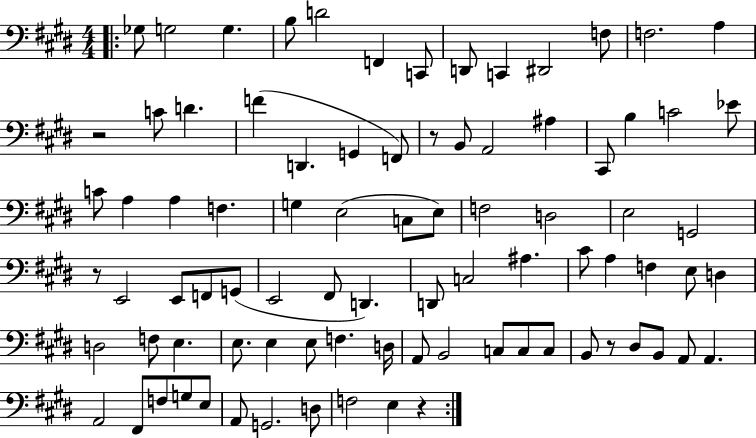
{
  \clef bass
  \numericTimeSignature
  \time 4/4
  \key e \major
  \repeat volta 2 { \bar ".|:" ges8 g2 g4. | b8 d'2 f,4 c,8 | d,8 c,4 dis,2 f8 | f2. a4 | \break r2 c'8 d'4. | f'4( d,4. g,4 f,8) | r8 b,8 a,2 ais4 | cis,8 b4 c'2 ees'8 | \break c'8 a4 a4 f4. | g4 e2( c8 e8) | f2 d2 | e2 g,2 | \break r8 e,2 e,8 f,8 g,8( | e,2 fis,8 d,4.) | d,8 c2 ais4. | cis'8 a4 f4 e8 d4 | \break d2 f8 e4. | e8. e4 e8 f4. d16 | a,8 b,2 c8 c8 c8 | b,8 r8 dis8 b,8 a,8 a,4. | \break a,2 fis,8 f8 g8 e8 | a,8 g,2. d8 | f2 e4 r4 | }
}